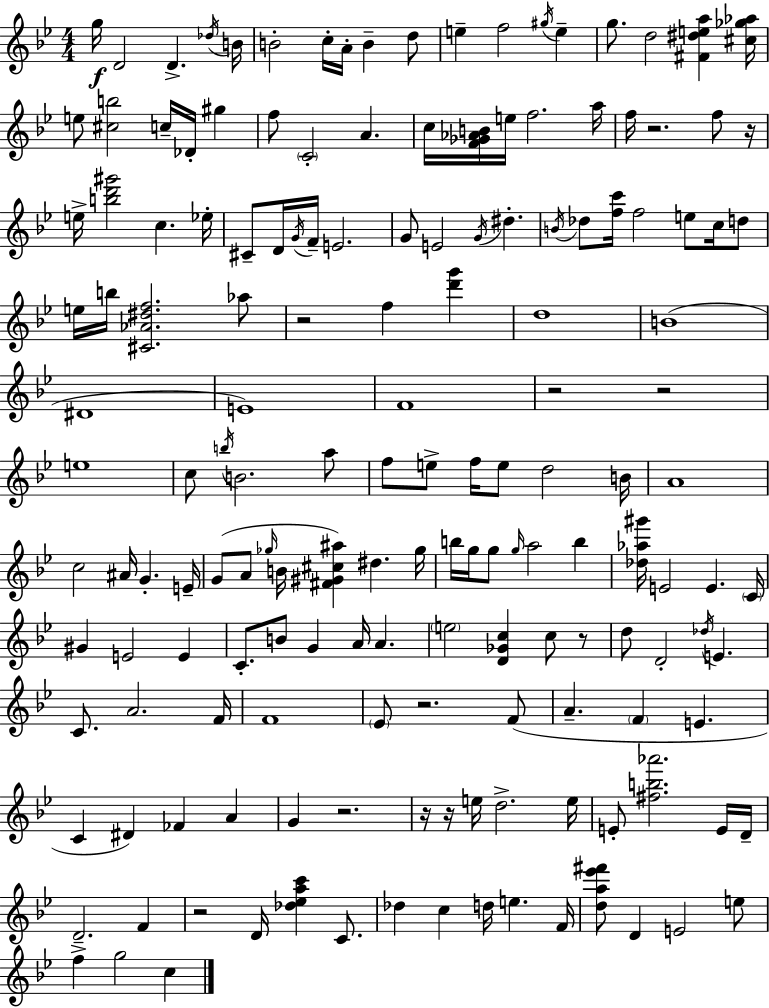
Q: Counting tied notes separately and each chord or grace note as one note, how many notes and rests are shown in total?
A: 161